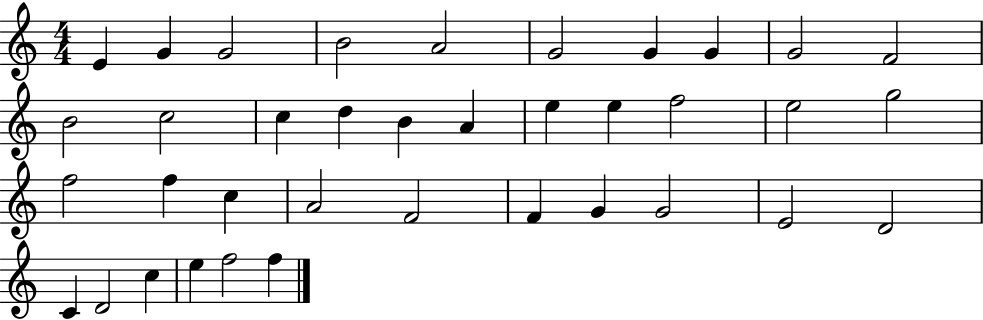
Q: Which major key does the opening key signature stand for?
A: C major